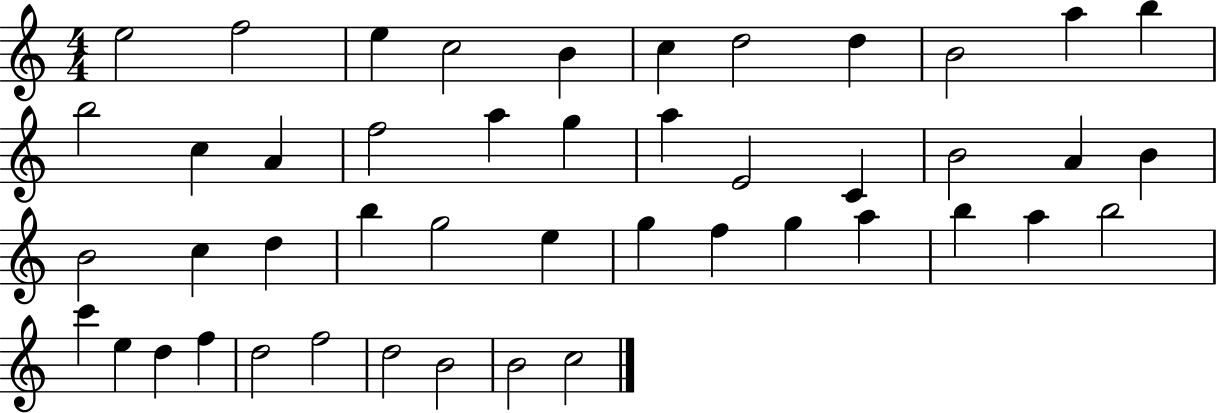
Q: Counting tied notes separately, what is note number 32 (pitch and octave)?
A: G5